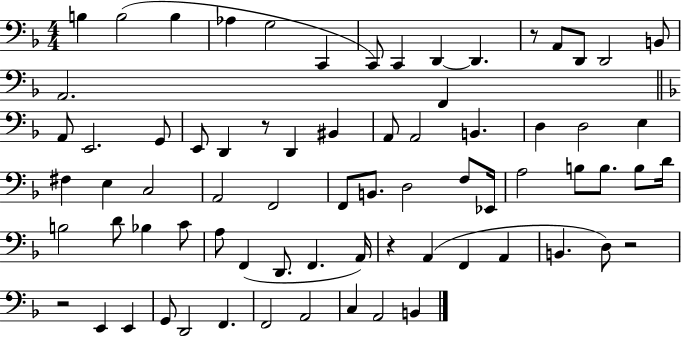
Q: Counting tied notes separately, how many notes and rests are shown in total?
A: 73